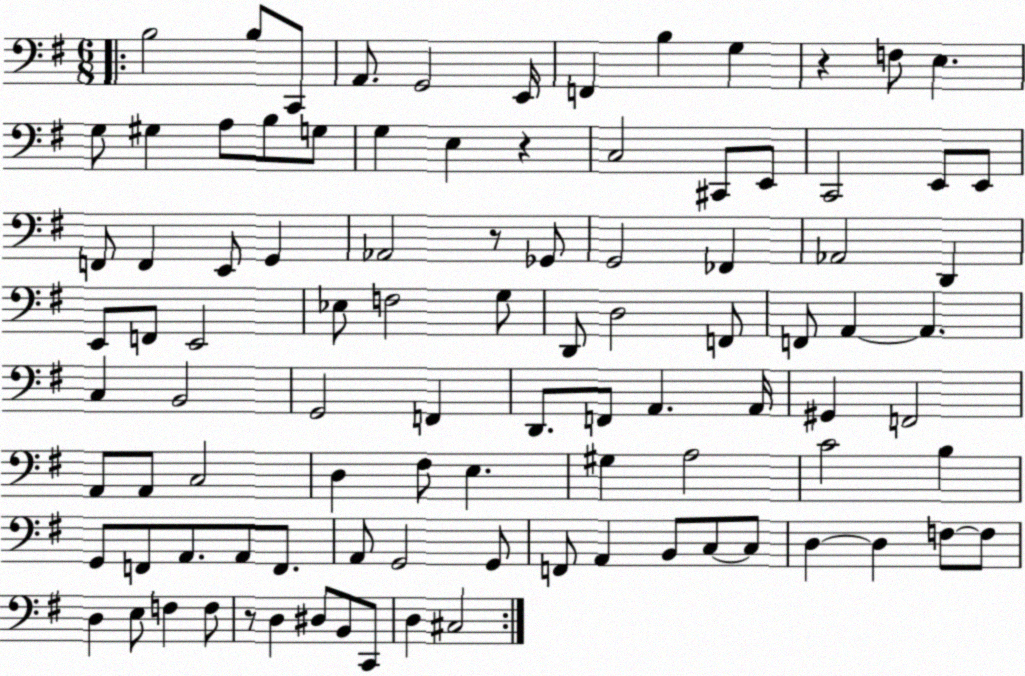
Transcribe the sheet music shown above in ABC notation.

X:1
T:
M:6/8
L:1/8
K:G clef=bass
|: B,4 B, C,, | A,,3/2 G,,4 E,,/2 | =F,,2 B,2 G,2 | z2 =F, E,3 |
G, ^G,2 A, B, =G, | G,2 E,2 z2 | C,4 ^C,, E,, | C,,4 E,, E,, |
=F,, =F,,2 E,, G,,2 | _A,,4 z _G,, | G,,4 _F,,2 | _A,,4 D,,2 |
E,, =F,, E,,4 | _E, =F,4 G, | D,, D,4 =F,, | =F,, A,,2- A,,3 |
C,2 B,,4 | G,,4 =F,,2 | D,,3/2 =F,, A,,3 A,,/2 | ^G,,2 =F,,4 |
A,, A,, C,4 | D,2 F, E,3 | ^G,2 A,4 | C4 B,2 |
G,, =F,, A,,3/2 A,, =F,,3/2 | A,, G,,4 G,, | =F,, A,,2 B,, C,- C, | D,2- D,2 =F,- =F, |
D,2 E, =F,2 =F, | z D,2 ^D, B,, C,, | D,2 ^C,4 :|